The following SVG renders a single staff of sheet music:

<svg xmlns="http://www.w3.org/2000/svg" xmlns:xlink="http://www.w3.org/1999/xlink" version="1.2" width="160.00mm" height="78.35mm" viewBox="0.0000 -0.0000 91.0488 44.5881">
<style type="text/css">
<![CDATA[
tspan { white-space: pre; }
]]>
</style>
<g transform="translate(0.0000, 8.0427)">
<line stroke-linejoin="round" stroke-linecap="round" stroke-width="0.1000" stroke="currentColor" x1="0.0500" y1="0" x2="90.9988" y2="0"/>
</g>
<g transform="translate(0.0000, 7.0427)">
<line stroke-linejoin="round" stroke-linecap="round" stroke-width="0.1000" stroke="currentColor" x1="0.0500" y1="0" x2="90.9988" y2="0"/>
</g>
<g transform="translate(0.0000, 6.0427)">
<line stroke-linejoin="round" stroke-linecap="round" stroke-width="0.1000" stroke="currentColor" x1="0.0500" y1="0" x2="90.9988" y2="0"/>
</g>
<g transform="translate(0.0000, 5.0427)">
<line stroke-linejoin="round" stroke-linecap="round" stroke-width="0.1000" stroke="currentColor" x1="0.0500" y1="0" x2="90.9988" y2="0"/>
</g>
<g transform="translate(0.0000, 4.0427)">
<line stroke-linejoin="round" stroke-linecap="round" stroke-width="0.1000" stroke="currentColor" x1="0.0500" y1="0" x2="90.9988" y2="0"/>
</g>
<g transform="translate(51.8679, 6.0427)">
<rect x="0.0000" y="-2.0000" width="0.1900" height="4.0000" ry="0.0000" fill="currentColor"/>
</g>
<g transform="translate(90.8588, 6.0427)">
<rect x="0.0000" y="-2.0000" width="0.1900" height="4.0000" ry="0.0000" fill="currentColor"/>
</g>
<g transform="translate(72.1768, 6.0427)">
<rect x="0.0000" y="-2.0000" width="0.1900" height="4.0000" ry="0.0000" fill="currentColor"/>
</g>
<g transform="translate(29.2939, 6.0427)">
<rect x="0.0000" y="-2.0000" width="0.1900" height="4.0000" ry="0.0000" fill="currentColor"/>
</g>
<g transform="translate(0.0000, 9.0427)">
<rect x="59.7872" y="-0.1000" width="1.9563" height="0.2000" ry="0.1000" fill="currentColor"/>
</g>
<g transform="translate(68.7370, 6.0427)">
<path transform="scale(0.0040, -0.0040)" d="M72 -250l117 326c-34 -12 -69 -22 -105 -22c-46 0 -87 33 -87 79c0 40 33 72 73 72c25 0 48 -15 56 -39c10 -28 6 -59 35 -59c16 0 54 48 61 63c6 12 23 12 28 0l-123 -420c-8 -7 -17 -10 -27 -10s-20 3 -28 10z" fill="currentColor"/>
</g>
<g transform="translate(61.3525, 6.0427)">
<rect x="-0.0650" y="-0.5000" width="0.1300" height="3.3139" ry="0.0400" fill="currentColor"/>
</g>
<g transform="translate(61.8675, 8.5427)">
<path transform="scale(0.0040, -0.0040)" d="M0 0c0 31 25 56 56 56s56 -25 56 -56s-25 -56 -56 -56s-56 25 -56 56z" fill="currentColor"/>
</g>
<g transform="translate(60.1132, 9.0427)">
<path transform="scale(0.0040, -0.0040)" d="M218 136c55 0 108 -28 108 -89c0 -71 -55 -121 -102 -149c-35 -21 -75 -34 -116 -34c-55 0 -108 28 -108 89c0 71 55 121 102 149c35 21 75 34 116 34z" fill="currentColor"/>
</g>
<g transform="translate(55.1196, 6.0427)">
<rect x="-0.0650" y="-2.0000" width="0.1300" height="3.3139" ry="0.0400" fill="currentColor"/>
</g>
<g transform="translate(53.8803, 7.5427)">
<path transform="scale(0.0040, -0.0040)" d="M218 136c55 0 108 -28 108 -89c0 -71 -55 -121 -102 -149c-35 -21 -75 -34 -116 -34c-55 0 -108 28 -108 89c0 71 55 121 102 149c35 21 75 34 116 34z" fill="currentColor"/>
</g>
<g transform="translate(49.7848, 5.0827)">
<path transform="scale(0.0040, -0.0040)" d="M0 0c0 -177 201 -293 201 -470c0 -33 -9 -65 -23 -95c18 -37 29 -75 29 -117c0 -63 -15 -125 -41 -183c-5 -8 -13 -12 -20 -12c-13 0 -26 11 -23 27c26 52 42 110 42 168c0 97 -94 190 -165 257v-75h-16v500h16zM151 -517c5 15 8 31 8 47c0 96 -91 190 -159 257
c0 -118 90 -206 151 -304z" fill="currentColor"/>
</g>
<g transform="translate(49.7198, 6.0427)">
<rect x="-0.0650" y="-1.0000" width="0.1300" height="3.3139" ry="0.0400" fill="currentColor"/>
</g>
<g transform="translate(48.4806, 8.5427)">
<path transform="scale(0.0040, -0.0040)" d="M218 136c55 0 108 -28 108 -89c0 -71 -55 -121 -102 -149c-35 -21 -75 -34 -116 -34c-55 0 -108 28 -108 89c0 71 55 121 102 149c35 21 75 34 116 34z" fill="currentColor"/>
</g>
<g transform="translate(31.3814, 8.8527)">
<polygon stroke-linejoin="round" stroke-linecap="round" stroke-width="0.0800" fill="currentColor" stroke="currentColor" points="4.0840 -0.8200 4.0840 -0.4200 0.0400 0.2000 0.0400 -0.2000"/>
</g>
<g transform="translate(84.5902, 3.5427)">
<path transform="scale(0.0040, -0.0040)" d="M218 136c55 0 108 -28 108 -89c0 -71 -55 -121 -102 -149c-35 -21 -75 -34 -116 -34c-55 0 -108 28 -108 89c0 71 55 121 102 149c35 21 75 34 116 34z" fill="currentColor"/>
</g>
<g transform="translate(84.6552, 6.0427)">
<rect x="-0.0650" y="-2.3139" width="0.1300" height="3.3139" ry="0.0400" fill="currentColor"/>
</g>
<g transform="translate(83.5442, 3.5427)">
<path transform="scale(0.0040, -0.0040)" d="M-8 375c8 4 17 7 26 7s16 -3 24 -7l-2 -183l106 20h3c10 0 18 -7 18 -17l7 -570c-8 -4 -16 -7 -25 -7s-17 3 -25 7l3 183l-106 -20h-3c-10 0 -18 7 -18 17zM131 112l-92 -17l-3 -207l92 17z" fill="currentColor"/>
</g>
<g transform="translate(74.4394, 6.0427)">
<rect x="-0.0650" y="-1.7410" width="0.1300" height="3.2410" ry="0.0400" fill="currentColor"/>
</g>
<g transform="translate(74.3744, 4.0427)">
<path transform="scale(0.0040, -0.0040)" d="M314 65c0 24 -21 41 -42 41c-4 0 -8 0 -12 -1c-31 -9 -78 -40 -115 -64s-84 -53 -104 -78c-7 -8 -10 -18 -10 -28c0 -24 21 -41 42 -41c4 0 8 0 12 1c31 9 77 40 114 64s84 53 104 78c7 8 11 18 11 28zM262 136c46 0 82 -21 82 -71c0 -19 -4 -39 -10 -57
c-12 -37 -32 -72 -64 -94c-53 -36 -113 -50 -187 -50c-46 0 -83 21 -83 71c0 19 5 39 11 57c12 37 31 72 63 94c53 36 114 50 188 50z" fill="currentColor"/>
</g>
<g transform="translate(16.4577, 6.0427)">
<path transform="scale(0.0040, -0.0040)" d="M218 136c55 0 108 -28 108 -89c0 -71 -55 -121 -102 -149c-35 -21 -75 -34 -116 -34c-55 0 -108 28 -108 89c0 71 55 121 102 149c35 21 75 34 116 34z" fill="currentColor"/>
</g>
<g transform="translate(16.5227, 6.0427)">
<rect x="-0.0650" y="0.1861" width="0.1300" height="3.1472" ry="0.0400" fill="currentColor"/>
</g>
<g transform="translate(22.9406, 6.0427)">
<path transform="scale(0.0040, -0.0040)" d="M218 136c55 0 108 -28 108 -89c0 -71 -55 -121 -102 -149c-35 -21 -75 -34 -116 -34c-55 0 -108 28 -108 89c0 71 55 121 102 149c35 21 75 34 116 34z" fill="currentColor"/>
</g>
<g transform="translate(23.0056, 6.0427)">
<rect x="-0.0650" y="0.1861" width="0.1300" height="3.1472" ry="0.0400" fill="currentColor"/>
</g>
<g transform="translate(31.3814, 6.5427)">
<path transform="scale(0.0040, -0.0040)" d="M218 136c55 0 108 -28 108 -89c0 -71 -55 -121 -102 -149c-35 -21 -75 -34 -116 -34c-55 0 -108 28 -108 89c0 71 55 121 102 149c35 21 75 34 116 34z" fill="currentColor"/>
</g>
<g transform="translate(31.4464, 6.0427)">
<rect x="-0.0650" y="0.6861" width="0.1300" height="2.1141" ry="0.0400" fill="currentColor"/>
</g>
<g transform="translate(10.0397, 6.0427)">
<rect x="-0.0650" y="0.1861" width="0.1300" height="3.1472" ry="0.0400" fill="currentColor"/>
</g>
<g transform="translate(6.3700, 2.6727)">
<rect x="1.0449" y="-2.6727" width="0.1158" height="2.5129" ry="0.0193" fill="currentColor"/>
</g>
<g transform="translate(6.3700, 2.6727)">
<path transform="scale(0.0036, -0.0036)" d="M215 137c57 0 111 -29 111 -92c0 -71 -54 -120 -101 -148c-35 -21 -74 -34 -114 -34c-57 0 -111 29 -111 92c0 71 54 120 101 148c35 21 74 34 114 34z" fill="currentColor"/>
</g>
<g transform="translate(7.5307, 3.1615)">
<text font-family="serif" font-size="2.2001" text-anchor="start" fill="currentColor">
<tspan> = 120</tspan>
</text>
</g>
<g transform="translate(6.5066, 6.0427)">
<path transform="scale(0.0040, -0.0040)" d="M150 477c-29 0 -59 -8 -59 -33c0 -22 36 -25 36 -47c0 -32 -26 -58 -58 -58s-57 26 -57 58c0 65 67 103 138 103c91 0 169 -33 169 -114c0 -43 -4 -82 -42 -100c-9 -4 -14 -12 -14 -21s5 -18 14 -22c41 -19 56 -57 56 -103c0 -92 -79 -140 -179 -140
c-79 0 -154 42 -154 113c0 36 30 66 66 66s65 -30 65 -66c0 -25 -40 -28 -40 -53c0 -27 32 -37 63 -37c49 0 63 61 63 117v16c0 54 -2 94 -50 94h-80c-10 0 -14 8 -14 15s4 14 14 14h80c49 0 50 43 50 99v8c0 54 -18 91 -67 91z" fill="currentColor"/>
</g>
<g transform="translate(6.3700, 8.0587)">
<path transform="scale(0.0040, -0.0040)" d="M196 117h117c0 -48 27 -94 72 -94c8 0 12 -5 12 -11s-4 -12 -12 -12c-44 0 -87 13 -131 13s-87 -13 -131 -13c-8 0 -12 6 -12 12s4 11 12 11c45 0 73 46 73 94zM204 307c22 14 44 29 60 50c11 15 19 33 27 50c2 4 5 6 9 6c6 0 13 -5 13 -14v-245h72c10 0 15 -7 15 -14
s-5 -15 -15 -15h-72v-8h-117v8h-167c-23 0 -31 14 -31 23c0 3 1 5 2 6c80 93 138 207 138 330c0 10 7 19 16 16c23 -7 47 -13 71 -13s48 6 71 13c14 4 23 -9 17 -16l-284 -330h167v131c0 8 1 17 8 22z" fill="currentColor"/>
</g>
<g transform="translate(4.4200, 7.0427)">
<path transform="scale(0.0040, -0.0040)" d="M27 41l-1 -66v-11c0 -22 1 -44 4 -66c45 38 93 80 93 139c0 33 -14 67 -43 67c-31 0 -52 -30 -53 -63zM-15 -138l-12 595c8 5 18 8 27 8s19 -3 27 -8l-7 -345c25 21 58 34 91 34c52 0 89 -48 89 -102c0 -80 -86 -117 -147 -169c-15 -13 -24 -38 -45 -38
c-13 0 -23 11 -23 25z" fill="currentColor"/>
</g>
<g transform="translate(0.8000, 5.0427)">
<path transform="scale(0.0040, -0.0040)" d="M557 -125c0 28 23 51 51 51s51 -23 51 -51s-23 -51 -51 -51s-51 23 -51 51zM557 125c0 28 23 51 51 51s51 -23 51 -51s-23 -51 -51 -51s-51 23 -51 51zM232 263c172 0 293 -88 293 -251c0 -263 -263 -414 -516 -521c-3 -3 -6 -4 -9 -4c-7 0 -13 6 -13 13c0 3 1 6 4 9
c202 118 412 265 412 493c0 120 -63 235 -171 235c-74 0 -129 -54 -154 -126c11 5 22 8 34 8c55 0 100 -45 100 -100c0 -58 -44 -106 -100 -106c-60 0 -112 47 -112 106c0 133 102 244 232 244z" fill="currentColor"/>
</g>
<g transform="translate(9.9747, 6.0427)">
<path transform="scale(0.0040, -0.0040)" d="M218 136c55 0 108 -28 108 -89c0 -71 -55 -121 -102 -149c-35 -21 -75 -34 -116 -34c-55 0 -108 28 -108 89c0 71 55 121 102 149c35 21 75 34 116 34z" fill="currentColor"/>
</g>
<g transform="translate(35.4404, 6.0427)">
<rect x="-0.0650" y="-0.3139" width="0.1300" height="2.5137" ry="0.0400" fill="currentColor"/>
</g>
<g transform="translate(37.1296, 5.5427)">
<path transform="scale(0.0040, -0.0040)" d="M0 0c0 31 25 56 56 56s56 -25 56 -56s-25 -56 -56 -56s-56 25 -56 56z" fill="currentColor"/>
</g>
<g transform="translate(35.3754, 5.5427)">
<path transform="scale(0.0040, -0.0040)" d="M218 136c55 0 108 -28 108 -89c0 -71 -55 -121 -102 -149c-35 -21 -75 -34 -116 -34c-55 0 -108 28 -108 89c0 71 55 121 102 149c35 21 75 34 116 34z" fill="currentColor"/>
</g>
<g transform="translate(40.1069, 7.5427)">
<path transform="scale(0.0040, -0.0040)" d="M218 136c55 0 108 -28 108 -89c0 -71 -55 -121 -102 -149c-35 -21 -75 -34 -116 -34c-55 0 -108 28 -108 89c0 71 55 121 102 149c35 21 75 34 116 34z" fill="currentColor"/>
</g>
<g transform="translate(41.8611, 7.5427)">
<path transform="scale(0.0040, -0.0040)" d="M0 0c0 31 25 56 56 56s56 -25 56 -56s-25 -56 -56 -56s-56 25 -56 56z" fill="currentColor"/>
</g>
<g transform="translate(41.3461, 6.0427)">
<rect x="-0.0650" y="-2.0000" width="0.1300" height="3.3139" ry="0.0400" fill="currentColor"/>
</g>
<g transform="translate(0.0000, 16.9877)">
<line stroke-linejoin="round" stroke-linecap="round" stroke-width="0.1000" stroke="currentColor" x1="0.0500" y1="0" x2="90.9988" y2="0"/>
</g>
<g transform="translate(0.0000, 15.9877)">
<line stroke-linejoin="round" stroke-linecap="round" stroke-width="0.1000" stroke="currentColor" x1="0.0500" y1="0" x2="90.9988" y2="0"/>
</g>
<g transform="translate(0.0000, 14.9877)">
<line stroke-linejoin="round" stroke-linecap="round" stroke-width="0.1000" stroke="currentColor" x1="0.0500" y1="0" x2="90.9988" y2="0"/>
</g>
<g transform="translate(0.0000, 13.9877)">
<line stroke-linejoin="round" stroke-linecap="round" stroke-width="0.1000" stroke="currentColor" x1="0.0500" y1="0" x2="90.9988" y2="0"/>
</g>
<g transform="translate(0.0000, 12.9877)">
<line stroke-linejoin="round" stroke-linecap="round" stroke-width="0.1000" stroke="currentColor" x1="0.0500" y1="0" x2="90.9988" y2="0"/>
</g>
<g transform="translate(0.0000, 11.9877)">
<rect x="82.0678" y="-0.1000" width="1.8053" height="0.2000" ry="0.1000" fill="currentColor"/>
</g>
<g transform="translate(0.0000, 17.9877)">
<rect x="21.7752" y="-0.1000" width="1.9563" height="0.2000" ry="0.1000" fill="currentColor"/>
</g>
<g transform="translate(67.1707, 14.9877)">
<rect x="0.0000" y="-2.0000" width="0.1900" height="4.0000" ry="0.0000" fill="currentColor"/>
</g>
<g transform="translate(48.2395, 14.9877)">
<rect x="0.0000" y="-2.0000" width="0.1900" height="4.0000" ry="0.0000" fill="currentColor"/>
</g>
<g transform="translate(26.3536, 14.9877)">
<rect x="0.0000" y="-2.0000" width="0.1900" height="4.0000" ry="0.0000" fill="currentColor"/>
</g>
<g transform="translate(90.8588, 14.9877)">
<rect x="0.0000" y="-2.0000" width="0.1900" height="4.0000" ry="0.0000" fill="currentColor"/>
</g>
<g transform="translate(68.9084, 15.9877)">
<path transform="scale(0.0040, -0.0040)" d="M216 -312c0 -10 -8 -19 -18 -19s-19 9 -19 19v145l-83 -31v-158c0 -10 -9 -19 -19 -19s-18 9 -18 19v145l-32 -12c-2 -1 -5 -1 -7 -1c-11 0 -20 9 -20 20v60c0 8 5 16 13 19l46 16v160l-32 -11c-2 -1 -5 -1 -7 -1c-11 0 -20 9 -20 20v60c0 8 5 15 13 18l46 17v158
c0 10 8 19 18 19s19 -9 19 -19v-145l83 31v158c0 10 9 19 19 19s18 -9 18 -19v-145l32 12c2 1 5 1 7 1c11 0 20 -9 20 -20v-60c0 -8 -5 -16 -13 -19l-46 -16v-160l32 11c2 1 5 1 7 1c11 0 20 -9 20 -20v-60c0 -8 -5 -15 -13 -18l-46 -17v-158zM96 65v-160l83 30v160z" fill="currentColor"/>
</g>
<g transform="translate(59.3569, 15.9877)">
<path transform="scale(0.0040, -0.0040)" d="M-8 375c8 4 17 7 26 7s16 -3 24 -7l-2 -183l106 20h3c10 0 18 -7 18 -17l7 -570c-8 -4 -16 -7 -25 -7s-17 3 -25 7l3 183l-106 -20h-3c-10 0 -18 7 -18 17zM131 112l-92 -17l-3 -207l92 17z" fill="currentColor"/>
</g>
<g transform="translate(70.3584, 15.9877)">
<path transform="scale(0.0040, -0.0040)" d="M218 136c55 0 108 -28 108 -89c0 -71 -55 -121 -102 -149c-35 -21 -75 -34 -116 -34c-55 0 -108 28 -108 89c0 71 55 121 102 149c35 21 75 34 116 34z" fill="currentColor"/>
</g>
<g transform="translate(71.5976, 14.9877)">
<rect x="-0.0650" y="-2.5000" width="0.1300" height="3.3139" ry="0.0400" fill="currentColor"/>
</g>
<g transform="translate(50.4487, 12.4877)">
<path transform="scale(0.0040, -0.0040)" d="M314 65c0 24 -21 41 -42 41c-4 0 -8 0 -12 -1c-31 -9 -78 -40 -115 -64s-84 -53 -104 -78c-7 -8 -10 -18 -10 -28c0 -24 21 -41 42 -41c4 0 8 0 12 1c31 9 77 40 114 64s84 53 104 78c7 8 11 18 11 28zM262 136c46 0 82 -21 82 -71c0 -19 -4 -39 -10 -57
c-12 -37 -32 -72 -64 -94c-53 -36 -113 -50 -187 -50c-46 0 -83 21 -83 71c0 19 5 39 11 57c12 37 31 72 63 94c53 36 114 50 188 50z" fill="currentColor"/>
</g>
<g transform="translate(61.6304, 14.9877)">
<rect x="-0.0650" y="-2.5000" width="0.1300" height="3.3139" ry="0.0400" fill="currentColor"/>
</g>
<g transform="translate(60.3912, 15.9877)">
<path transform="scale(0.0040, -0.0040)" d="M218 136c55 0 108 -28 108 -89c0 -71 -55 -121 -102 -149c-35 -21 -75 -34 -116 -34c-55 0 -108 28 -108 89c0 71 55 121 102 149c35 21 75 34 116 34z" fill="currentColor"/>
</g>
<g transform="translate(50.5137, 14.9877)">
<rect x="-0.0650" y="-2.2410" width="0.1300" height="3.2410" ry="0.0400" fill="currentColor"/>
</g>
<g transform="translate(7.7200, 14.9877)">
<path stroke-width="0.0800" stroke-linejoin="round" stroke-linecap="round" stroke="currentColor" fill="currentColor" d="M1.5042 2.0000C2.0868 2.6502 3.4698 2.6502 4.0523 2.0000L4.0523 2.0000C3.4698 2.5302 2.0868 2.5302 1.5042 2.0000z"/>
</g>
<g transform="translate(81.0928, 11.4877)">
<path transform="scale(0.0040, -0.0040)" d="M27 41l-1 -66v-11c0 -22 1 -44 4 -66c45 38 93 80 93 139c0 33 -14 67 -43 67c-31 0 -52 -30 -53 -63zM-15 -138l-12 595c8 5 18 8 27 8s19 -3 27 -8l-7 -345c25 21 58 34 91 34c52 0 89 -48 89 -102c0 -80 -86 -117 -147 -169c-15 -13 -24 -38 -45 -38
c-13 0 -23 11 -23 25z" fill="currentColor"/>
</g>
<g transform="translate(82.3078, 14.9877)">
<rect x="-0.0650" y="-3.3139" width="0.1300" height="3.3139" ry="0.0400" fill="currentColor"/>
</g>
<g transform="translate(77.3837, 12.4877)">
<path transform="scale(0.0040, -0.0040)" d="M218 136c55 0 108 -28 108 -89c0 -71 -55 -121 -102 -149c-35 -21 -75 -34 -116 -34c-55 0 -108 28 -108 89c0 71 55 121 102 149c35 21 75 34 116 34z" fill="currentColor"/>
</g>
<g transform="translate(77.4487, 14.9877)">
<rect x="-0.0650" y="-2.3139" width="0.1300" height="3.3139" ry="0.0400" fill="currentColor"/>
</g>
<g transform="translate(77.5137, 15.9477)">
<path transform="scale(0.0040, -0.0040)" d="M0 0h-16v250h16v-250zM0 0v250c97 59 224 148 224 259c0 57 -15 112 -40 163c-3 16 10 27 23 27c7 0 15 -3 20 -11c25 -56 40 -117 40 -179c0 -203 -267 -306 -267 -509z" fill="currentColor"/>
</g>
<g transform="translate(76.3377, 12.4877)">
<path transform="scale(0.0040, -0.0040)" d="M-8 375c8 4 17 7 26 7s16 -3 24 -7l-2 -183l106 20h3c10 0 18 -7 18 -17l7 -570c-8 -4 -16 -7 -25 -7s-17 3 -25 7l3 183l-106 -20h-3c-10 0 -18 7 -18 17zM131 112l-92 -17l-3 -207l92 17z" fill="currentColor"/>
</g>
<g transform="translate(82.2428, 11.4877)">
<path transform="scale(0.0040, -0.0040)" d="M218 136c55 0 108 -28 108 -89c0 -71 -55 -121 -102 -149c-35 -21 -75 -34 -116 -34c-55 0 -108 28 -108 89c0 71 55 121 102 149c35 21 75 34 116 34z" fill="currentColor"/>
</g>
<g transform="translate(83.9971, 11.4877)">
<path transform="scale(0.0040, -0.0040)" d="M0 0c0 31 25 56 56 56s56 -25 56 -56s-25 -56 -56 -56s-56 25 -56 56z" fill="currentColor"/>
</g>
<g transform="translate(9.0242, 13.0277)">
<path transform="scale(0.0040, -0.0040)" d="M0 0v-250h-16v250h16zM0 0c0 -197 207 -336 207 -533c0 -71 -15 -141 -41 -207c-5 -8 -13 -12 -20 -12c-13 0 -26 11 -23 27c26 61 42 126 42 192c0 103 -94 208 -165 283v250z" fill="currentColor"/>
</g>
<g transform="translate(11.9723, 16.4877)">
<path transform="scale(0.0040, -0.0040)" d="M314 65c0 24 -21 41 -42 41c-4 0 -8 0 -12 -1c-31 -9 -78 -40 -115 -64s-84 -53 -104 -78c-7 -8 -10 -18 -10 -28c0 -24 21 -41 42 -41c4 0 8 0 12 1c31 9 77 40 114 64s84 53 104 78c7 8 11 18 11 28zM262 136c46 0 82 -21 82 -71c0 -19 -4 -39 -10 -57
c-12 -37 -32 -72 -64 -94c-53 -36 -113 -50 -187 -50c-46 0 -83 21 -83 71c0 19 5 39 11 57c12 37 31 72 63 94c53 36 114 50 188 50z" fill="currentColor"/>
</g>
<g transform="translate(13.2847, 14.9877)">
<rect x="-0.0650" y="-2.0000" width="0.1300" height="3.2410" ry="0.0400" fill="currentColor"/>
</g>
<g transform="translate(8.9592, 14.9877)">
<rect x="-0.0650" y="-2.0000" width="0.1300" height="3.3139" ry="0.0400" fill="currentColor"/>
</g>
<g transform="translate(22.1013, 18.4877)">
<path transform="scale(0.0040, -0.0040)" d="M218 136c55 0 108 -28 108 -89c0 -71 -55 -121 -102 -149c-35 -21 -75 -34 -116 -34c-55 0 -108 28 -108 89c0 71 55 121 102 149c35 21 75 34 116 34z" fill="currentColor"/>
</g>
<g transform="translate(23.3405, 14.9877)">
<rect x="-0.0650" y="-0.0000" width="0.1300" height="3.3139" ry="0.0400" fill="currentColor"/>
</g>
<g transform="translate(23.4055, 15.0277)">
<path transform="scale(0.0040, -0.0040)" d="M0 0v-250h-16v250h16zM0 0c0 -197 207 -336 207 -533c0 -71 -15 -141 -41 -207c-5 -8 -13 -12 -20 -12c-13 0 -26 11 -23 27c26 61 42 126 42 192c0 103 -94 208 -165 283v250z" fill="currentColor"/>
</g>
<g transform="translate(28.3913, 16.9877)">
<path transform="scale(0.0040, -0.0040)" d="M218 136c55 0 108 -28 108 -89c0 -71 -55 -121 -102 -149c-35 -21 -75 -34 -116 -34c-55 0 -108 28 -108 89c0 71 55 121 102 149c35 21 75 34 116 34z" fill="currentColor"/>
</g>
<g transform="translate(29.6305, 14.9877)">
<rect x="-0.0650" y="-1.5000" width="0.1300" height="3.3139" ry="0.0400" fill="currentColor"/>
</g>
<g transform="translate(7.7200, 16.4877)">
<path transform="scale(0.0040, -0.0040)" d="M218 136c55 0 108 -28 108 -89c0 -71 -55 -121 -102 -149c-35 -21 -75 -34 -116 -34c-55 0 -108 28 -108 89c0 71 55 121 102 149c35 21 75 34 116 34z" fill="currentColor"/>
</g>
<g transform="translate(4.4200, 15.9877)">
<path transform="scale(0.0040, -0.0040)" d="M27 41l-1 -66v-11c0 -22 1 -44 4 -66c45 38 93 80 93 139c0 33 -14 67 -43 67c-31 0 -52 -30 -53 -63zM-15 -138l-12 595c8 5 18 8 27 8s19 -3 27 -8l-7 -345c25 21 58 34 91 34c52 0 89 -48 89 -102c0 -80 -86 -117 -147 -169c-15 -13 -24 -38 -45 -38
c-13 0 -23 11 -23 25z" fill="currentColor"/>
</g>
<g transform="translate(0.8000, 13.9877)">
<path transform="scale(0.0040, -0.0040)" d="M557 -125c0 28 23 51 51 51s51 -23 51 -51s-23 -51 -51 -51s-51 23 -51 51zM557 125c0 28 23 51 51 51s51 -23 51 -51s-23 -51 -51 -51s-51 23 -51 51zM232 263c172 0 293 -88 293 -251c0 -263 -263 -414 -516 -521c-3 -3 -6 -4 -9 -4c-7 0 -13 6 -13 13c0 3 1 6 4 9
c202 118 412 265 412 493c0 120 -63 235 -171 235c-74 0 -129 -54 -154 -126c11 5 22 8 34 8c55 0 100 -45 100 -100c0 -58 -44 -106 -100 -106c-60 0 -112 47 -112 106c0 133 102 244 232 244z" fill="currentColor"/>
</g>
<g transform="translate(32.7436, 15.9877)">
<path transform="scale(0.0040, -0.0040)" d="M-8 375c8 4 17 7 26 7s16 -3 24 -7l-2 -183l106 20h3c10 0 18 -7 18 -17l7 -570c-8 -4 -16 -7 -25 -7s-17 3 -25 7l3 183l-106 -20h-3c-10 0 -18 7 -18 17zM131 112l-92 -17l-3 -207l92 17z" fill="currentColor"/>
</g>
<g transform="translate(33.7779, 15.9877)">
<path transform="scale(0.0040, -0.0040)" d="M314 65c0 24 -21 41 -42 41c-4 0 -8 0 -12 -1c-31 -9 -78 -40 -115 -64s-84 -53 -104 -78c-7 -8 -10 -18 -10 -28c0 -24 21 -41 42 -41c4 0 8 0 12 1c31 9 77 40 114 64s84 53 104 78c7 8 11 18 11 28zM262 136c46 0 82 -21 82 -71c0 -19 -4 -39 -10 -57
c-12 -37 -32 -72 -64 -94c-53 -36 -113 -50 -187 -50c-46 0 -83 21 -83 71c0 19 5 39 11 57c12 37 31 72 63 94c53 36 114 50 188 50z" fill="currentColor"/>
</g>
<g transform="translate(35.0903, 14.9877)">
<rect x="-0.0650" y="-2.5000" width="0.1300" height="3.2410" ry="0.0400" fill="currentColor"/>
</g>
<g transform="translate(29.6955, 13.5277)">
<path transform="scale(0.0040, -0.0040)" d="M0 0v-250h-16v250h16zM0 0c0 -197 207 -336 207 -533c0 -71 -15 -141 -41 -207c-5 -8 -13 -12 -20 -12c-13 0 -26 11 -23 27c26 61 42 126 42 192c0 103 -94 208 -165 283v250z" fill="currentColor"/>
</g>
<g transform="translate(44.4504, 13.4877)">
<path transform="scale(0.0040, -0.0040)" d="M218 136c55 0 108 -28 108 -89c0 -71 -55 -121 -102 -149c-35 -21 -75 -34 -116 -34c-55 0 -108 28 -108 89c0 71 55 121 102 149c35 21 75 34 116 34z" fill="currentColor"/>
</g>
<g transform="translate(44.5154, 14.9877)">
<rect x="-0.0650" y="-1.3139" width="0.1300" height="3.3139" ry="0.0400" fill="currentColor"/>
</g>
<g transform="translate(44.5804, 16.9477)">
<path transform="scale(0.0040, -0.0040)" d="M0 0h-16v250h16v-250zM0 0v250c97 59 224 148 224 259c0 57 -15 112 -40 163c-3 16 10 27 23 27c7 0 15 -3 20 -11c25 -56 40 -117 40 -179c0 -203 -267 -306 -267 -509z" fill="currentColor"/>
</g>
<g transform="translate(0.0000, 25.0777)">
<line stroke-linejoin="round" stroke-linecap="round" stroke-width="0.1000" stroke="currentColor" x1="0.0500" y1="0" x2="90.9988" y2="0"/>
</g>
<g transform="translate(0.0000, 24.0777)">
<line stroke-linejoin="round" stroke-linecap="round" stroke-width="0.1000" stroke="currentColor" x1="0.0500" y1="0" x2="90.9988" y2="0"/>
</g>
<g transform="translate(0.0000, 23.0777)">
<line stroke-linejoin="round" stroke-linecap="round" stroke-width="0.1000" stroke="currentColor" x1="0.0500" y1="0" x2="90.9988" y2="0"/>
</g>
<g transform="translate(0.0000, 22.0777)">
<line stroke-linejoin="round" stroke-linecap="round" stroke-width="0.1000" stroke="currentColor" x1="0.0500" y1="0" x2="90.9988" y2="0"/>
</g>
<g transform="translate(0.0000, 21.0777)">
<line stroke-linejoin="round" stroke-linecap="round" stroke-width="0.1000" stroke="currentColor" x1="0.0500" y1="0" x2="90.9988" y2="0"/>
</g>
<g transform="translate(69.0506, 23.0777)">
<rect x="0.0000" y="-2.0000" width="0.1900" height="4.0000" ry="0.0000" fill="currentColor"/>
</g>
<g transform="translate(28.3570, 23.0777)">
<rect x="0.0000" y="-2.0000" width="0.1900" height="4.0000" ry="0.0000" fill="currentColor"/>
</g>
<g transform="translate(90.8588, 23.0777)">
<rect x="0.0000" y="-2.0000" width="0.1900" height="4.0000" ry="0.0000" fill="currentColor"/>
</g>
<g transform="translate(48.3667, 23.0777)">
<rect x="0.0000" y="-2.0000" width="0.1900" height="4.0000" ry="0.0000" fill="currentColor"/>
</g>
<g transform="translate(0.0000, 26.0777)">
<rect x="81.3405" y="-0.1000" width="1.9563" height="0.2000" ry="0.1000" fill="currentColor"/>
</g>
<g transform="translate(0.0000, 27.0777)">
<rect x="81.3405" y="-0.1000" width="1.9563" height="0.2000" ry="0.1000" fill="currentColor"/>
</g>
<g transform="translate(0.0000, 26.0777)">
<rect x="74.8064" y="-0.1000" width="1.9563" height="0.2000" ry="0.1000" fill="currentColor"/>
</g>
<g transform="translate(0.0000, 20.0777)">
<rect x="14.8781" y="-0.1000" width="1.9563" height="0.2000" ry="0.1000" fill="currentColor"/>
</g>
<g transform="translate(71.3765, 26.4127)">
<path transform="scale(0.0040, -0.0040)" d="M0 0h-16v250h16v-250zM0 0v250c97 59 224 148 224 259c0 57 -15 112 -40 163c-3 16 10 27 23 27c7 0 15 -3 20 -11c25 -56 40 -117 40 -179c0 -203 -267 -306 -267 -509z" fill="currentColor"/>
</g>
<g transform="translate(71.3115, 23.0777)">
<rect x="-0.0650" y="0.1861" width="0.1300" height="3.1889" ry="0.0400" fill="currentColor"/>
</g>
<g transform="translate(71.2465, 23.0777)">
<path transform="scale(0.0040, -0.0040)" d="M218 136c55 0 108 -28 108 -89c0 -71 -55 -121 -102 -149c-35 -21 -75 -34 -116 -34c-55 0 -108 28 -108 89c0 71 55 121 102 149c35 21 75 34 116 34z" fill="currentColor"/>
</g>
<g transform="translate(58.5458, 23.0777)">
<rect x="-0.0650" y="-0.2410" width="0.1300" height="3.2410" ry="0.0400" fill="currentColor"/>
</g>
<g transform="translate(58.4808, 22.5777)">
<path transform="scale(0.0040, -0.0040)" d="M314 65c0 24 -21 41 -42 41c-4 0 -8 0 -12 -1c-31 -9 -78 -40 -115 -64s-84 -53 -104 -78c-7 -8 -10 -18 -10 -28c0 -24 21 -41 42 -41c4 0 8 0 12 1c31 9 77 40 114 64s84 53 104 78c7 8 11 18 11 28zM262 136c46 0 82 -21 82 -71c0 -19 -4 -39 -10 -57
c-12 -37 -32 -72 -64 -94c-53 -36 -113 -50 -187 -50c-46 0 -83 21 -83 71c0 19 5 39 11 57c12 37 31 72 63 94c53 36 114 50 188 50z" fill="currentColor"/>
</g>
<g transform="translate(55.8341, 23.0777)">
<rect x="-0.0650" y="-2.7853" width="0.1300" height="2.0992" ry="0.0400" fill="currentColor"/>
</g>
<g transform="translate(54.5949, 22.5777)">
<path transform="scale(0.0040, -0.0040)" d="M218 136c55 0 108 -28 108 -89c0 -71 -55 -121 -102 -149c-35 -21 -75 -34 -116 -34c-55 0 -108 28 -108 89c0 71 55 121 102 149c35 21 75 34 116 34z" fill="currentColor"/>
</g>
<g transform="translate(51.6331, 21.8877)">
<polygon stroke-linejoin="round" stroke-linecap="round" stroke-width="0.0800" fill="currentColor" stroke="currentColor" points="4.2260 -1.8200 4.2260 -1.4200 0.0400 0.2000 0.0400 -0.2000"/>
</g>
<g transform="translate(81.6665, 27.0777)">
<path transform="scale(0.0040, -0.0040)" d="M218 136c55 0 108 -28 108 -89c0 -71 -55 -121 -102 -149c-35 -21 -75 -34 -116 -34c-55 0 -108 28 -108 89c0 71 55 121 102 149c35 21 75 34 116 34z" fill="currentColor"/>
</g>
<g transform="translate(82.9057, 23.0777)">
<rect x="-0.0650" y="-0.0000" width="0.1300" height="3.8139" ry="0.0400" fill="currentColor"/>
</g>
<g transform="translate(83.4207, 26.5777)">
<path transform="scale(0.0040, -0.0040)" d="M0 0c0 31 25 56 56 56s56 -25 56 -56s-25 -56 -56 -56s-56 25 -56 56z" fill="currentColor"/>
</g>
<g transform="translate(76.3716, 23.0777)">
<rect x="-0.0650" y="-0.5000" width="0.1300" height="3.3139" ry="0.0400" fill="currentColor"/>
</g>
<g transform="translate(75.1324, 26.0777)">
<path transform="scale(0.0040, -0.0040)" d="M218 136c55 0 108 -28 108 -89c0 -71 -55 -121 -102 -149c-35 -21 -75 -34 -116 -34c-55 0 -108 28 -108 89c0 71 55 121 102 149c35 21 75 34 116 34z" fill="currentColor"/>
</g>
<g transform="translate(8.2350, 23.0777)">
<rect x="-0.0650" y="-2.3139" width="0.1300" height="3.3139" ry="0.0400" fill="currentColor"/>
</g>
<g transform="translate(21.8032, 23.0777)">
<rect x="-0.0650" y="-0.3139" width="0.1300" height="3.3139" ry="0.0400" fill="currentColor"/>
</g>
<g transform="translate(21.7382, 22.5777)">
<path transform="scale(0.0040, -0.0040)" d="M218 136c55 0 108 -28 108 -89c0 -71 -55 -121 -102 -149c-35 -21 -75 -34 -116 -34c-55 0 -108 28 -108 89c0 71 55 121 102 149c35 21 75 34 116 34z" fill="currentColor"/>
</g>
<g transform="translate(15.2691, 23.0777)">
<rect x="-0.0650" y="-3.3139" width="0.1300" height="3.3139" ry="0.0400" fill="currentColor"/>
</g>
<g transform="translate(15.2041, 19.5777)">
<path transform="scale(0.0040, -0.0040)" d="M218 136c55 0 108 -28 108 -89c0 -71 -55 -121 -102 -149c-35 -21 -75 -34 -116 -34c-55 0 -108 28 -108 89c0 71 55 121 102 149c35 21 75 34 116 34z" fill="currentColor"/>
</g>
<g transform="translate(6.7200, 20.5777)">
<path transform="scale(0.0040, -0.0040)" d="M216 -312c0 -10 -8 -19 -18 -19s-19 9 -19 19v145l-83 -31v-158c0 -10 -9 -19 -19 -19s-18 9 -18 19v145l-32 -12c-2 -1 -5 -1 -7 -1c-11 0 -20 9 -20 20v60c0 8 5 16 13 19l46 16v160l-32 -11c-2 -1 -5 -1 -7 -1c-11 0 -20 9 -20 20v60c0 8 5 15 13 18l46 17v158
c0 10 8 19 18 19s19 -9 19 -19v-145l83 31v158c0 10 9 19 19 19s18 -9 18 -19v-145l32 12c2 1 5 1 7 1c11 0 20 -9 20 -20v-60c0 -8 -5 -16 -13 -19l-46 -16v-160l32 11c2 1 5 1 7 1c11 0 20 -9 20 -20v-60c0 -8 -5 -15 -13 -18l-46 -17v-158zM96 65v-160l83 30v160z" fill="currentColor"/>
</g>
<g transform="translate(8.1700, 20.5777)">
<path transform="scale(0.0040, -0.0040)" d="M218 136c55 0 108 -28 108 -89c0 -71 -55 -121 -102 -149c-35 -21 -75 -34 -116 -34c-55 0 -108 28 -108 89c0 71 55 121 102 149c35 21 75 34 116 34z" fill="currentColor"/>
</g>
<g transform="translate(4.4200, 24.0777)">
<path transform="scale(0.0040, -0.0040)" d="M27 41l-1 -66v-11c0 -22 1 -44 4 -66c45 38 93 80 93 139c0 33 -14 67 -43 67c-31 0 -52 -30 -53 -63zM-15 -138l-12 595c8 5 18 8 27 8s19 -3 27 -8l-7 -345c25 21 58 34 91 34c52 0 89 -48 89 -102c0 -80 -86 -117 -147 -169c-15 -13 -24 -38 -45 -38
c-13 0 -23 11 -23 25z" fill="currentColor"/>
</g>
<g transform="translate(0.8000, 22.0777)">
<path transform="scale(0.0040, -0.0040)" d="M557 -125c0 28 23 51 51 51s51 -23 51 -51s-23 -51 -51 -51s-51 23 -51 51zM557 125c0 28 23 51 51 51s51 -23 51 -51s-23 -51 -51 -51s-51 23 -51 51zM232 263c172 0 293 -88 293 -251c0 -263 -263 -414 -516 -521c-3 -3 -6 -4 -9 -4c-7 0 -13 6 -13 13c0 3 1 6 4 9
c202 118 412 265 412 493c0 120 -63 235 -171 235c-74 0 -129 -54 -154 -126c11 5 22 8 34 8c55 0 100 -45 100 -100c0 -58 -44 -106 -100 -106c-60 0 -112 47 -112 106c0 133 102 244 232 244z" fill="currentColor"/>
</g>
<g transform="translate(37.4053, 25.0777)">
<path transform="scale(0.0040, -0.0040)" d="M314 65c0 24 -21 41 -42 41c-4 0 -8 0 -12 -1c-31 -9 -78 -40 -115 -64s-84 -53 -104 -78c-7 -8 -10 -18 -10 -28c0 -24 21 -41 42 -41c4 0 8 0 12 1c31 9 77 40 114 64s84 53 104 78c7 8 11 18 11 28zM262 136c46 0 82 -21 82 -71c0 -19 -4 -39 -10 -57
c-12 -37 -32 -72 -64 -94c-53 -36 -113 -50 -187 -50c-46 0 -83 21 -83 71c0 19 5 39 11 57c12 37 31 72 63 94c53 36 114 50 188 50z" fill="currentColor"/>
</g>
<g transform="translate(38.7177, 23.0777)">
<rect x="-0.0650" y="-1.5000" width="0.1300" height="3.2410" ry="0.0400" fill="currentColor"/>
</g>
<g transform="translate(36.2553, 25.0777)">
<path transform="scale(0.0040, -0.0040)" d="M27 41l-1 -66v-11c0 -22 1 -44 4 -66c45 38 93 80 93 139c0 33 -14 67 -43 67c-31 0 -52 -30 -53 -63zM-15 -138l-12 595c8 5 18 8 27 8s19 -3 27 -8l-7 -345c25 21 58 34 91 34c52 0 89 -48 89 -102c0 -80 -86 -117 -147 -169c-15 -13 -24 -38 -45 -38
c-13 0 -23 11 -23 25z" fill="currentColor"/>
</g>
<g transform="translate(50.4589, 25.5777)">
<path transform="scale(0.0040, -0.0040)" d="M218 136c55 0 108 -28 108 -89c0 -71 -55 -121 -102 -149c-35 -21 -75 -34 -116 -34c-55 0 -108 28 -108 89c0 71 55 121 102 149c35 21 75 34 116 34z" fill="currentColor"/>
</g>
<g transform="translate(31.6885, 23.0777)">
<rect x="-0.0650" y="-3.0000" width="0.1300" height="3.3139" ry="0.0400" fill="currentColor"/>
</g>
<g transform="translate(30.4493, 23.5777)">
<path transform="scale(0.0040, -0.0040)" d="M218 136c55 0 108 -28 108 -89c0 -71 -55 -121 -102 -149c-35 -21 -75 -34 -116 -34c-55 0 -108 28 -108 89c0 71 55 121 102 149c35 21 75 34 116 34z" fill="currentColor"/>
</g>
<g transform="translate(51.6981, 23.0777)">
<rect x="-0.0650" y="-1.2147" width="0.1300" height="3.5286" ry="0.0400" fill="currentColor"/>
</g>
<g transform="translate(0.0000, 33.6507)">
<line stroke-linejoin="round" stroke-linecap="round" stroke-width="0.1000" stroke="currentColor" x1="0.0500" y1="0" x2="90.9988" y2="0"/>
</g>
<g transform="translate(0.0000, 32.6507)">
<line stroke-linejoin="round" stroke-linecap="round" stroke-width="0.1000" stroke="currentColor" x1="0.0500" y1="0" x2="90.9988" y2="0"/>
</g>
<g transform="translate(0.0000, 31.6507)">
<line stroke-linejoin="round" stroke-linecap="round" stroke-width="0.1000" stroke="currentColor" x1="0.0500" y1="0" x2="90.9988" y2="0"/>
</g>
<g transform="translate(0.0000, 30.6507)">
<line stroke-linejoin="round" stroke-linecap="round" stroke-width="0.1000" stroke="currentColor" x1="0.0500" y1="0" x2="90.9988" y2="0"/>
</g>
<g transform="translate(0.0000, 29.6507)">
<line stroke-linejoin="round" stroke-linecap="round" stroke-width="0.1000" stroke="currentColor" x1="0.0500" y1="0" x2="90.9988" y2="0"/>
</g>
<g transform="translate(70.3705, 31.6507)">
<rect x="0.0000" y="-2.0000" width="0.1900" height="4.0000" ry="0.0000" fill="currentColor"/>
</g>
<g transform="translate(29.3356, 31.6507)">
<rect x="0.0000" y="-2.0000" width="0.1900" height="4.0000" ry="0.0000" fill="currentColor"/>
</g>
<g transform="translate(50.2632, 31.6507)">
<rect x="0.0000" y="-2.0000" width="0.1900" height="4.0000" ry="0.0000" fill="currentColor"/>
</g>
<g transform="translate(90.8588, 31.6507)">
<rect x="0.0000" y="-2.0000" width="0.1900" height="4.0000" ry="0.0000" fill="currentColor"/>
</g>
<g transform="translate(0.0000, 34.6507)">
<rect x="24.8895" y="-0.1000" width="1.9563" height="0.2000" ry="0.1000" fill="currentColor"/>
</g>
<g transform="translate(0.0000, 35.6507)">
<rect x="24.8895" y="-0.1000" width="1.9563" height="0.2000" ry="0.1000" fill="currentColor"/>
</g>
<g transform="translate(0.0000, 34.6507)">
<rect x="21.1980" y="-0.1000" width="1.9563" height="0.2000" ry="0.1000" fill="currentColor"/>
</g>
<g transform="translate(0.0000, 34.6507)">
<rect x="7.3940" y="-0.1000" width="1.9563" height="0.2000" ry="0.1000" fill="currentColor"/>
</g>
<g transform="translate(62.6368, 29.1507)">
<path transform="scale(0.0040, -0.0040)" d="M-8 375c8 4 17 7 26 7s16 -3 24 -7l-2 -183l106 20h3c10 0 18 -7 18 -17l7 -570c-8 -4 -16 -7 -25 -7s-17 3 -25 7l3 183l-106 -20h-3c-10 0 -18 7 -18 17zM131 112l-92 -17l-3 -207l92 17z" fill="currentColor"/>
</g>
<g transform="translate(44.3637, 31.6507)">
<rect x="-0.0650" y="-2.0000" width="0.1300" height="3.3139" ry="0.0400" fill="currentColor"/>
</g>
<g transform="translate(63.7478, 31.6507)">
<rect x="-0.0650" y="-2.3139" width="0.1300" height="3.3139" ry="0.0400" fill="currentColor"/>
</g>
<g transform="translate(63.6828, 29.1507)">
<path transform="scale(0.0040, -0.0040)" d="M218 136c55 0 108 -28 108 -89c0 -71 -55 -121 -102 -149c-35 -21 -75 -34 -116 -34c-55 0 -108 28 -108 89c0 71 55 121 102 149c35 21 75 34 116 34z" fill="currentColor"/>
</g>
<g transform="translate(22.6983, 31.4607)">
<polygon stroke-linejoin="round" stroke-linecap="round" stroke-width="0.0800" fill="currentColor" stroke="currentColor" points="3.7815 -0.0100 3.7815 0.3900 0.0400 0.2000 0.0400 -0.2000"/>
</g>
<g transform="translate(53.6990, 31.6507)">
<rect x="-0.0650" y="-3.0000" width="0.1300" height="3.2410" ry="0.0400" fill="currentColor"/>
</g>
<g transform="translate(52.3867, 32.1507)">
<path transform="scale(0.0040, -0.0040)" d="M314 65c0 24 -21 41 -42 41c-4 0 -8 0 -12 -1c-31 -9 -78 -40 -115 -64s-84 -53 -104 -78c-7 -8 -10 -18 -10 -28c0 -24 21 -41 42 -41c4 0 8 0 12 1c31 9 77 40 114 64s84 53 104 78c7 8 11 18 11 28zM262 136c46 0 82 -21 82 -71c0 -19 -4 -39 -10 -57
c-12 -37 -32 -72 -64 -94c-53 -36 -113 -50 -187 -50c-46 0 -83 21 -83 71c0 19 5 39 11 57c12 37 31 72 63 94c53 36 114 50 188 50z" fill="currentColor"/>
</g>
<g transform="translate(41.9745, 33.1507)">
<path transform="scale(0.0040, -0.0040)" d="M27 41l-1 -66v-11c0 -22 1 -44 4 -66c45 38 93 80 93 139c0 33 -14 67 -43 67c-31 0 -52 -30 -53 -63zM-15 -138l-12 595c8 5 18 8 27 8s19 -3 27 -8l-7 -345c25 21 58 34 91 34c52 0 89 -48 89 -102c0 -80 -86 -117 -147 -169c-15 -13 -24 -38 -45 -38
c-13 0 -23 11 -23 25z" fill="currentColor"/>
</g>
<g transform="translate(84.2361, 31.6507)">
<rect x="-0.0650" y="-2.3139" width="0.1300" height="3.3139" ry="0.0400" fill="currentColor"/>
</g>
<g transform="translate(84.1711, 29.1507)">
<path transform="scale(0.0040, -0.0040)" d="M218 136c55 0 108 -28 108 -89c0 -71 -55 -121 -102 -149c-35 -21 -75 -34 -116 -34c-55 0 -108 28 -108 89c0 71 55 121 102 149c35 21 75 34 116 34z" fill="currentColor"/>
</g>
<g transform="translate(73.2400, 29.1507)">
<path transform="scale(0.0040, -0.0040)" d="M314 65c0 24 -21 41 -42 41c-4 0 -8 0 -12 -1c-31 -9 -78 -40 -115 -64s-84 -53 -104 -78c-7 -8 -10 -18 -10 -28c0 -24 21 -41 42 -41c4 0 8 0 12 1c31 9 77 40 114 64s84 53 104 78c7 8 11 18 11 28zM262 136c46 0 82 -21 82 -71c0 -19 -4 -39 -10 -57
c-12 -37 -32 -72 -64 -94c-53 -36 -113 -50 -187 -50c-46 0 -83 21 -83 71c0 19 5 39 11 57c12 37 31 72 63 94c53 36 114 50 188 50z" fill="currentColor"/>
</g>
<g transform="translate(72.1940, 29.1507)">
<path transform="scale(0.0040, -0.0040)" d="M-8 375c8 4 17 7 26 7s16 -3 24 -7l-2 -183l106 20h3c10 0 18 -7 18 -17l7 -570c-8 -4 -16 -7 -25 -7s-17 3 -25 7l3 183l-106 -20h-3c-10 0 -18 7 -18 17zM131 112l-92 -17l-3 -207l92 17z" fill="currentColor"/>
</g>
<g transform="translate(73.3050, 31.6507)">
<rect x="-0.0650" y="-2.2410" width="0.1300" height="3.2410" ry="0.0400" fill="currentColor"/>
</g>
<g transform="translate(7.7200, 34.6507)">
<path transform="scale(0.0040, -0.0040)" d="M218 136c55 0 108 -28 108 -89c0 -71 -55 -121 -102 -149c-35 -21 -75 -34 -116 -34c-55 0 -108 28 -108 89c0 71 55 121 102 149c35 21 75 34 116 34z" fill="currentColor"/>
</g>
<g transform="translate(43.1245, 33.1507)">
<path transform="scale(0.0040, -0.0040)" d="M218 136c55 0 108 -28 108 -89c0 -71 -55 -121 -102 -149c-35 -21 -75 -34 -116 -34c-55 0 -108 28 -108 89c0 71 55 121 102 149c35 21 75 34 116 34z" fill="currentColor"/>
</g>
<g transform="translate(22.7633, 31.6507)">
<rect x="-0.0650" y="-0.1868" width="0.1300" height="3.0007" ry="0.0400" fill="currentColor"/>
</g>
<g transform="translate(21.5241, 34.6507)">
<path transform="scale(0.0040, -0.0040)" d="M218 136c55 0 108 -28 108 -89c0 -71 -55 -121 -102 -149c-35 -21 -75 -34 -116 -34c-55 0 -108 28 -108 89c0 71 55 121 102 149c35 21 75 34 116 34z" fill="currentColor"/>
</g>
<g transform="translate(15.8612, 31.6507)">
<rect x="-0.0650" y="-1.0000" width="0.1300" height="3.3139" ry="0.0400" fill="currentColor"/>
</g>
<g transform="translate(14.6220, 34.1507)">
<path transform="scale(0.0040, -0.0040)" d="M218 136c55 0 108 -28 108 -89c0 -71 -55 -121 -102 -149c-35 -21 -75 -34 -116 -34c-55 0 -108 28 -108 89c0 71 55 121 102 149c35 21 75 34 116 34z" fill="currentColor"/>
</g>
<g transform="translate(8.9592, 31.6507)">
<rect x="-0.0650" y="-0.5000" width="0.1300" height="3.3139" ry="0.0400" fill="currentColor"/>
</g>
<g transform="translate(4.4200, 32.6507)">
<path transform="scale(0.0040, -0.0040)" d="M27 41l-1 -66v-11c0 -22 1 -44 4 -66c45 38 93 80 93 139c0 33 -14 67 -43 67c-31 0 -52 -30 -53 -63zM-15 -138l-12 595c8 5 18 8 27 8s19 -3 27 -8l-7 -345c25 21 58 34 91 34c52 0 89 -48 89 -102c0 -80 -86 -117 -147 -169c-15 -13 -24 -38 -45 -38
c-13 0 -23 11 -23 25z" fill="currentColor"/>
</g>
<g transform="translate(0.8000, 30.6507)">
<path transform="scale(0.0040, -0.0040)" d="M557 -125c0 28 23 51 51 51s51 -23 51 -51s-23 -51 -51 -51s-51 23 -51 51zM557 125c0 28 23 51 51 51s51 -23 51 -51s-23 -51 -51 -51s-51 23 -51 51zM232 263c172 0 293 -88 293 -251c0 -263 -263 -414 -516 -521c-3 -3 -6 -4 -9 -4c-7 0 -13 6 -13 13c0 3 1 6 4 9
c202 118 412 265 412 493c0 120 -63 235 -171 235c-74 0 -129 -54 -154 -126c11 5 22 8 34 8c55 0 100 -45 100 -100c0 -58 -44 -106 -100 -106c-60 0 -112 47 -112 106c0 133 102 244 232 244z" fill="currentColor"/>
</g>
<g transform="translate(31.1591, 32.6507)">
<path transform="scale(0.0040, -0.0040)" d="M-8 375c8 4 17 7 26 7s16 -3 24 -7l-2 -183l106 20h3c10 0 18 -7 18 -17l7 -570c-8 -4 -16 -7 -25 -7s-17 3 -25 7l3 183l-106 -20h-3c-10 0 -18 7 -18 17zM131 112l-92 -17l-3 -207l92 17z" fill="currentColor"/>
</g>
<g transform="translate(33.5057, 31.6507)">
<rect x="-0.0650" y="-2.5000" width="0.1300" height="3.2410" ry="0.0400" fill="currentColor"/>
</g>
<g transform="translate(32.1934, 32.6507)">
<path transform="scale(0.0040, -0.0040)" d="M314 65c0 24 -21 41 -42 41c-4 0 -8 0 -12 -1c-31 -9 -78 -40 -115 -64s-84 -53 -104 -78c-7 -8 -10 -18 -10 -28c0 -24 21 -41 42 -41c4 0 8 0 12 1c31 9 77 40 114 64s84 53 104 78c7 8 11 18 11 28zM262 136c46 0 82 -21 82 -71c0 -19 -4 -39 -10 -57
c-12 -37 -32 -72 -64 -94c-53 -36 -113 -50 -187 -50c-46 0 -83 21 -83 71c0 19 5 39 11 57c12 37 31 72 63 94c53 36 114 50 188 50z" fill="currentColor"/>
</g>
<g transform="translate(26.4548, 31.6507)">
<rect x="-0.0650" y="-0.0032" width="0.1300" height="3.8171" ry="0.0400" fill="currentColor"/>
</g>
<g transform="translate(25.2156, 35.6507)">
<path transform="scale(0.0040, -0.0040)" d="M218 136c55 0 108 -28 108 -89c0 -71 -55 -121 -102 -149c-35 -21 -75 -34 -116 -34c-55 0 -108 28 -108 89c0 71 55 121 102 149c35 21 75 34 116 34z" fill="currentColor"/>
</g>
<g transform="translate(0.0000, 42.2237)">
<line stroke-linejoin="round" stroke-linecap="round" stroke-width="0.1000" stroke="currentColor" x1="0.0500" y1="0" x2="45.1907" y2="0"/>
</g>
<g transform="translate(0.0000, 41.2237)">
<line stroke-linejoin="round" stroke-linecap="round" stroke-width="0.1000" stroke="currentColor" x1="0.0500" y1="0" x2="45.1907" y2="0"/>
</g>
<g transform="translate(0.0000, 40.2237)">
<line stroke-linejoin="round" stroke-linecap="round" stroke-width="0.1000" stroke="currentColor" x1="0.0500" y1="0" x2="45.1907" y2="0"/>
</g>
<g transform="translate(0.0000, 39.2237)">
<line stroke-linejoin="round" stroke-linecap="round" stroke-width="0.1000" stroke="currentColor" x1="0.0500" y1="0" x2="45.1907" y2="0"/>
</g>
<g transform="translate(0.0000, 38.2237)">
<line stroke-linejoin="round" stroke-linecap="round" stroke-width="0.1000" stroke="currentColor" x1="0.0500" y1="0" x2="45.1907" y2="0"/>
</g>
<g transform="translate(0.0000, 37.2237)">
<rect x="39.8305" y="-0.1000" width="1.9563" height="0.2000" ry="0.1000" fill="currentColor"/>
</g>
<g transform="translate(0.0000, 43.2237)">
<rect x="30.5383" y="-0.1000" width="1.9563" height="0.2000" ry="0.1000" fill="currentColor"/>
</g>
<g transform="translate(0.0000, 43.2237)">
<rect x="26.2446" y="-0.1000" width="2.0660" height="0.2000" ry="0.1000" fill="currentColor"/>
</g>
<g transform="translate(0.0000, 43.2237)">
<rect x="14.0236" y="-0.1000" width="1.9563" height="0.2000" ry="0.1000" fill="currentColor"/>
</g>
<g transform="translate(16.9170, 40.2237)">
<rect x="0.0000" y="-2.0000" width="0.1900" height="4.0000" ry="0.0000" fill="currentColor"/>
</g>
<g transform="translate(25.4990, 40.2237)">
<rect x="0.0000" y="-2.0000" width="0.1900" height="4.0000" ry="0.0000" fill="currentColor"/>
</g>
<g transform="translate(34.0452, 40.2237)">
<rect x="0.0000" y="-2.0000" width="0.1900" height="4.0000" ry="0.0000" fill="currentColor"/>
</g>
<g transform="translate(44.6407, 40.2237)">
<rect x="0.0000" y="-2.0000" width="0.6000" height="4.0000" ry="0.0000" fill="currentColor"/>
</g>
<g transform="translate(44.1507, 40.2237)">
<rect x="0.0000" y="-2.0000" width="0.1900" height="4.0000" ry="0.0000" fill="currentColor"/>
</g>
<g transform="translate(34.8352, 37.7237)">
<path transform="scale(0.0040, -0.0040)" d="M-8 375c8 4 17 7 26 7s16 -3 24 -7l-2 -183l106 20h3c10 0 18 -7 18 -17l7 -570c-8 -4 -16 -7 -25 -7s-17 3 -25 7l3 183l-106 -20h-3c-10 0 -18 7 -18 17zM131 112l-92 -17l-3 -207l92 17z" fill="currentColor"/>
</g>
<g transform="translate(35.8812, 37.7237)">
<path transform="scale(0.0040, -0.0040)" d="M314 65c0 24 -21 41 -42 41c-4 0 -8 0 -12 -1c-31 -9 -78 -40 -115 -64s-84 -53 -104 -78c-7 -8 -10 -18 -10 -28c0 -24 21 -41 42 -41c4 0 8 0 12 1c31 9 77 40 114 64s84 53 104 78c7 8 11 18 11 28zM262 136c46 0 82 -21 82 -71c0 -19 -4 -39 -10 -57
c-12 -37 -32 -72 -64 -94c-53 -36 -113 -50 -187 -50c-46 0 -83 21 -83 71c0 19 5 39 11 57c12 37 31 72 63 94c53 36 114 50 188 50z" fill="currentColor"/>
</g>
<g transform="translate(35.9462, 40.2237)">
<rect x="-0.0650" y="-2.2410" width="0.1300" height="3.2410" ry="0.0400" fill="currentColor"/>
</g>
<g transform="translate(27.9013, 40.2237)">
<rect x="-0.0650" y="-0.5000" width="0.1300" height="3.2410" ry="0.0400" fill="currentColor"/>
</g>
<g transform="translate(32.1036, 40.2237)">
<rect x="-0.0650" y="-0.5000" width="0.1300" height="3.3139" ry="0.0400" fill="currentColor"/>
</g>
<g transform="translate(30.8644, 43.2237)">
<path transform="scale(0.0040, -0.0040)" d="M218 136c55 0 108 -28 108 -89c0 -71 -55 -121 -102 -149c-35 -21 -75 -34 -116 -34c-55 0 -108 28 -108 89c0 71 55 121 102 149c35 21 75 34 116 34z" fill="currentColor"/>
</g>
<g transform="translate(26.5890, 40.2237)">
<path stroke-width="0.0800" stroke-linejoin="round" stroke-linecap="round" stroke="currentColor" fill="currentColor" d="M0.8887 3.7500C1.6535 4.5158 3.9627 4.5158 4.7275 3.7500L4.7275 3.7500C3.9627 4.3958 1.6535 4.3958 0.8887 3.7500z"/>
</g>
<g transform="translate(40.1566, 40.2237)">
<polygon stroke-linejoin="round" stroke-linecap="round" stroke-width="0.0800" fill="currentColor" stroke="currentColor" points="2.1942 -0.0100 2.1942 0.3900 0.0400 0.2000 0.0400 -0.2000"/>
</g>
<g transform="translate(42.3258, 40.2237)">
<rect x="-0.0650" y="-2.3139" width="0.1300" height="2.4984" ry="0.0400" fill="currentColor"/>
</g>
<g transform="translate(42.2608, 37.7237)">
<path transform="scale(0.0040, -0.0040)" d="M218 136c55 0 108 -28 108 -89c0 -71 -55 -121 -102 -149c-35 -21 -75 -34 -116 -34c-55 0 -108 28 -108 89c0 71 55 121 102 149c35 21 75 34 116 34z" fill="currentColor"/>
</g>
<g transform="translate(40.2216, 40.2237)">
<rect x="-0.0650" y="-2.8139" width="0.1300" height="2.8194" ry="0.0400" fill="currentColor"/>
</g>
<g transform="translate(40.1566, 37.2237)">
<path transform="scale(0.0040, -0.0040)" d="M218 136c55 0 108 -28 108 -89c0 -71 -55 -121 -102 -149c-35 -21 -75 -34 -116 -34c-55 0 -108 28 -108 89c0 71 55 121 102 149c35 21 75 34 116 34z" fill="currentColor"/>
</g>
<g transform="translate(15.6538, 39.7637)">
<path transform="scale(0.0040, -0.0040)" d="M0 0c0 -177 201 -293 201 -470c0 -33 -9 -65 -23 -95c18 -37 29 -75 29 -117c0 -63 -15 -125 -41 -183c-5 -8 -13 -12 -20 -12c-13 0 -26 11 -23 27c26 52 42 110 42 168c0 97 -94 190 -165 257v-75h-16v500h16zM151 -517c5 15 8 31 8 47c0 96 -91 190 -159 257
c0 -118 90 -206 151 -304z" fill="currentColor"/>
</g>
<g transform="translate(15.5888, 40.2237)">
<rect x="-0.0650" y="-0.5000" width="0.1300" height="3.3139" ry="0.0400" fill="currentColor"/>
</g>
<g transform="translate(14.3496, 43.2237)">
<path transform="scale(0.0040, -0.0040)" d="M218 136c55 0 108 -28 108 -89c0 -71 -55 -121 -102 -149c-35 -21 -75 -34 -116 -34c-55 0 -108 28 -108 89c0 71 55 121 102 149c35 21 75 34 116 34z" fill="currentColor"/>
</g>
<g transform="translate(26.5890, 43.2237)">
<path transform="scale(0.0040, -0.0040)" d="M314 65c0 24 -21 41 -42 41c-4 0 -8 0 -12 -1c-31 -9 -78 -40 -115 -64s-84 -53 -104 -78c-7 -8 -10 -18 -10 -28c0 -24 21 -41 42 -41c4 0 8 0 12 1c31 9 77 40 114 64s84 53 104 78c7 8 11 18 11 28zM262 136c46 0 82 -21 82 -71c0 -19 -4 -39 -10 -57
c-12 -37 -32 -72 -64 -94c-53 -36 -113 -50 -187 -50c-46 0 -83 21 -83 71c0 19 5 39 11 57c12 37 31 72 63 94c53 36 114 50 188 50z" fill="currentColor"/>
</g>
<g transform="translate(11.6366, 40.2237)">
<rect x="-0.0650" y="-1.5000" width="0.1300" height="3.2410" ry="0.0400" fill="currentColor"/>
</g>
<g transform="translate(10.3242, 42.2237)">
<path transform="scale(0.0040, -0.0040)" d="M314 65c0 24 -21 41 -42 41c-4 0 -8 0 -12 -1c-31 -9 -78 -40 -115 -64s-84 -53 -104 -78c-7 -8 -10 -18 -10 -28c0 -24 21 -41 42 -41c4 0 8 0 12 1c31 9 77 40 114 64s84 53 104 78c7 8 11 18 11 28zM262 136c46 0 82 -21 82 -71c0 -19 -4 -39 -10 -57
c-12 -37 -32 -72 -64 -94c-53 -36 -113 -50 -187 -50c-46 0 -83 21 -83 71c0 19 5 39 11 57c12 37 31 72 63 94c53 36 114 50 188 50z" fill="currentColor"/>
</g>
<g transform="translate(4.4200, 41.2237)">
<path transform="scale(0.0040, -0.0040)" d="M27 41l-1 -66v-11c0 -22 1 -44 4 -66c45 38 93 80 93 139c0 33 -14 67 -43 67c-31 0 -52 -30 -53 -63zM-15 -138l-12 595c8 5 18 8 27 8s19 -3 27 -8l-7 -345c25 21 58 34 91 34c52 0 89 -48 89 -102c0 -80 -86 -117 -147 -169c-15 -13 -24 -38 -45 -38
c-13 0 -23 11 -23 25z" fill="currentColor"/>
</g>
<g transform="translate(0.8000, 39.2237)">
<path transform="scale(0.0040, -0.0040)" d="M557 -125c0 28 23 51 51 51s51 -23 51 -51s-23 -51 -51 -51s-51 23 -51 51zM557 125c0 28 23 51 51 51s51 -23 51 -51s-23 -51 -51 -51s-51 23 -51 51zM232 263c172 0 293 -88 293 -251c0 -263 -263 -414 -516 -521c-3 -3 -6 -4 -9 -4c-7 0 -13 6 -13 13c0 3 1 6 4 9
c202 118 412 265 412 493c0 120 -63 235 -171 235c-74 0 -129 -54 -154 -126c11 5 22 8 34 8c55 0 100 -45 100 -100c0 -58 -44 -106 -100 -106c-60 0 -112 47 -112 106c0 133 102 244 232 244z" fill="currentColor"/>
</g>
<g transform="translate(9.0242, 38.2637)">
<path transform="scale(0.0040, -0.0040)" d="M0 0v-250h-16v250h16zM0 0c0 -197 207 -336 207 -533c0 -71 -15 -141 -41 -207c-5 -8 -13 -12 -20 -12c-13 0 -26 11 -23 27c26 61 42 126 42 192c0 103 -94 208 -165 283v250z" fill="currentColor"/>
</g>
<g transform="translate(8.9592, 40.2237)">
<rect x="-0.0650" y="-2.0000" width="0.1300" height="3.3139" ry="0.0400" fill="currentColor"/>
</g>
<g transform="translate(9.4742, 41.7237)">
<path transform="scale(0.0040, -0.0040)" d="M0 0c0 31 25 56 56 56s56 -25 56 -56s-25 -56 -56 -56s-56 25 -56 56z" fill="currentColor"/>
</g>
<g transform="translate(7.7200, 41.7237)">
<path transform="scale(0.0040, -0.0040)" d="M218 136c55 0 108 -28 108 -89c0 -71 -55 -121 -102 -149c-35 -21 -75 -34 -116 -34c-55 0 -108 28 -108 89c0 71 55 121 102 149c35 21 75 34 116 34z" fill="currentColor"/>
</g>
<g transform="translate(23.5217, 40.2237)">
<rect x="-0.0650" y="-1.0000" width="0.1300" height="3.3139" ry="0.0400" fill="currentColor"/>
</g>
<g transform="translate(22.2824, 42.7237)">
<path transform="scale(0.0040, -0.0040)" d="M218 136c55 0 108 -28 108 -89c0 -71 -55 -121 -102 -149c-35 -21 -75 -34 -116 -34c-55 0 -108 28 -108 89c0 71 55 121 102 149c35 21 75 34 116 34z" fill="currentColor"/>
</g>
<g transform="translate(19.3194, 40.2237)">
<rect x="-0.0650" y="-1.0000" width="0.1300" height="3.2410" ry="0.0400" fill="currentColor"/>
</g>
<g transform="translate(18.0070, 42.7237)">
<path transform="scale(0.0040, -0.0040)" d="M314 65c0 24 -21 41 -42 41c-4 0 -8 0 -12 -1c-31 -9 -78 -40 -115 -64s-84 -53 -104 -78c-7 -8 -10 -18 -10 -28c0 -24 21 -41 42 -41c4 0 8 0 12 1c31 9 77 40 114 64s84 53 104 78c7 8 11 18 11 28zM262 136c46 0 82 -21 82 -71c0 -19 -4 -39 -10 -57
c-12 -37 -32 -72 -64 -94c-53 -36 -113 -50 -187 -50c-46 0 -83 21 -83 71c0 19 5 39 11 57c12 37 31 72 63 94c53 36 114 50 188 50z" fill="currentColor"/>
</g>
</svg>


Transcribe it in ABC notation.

X:1
T:
M:3/4
L:1/8
Q:1/4=120
K:F clef=bass
D,2 D,2 D,2 | C, E,3/2 A,,3 F,,/2 | A,,2 E,,3 z | A,4 =B,2 |
A,,- A,,4 D,, | G,, =B,,4 G, | B,4 =B,,2 | ^B,,2 =B, _D3 |
^B,2 D2 E,2 | C,2 _G,,4 | F,, E, E,4 | D, E,,2 C,,3 |
E,,2 F,,2 E,, C,, | =B,,4 _A,,2 | C,4 =B,2 | =B,4 =B,2 |
A,,3/2 G,,4 E,,/2 | F,,4 F,,2 | E,,4- E,,2 | =B,4 C =B, |]